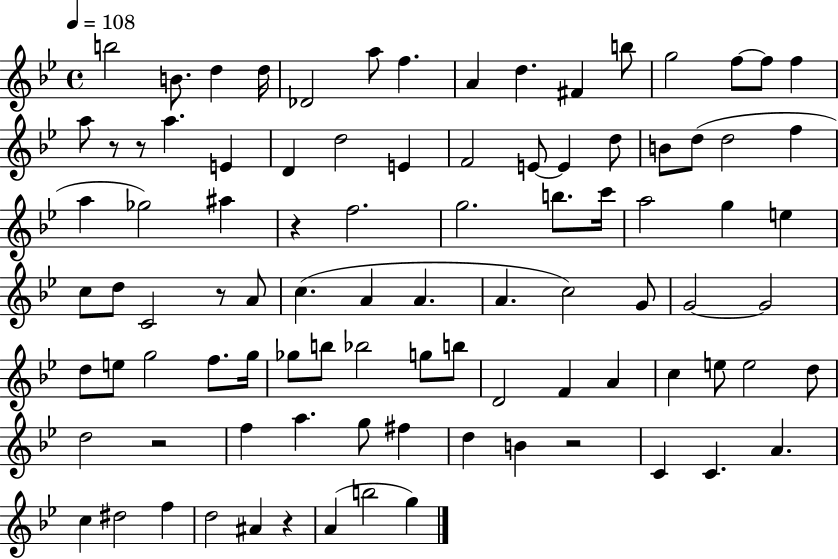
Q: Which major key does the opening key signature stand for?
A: Bb major